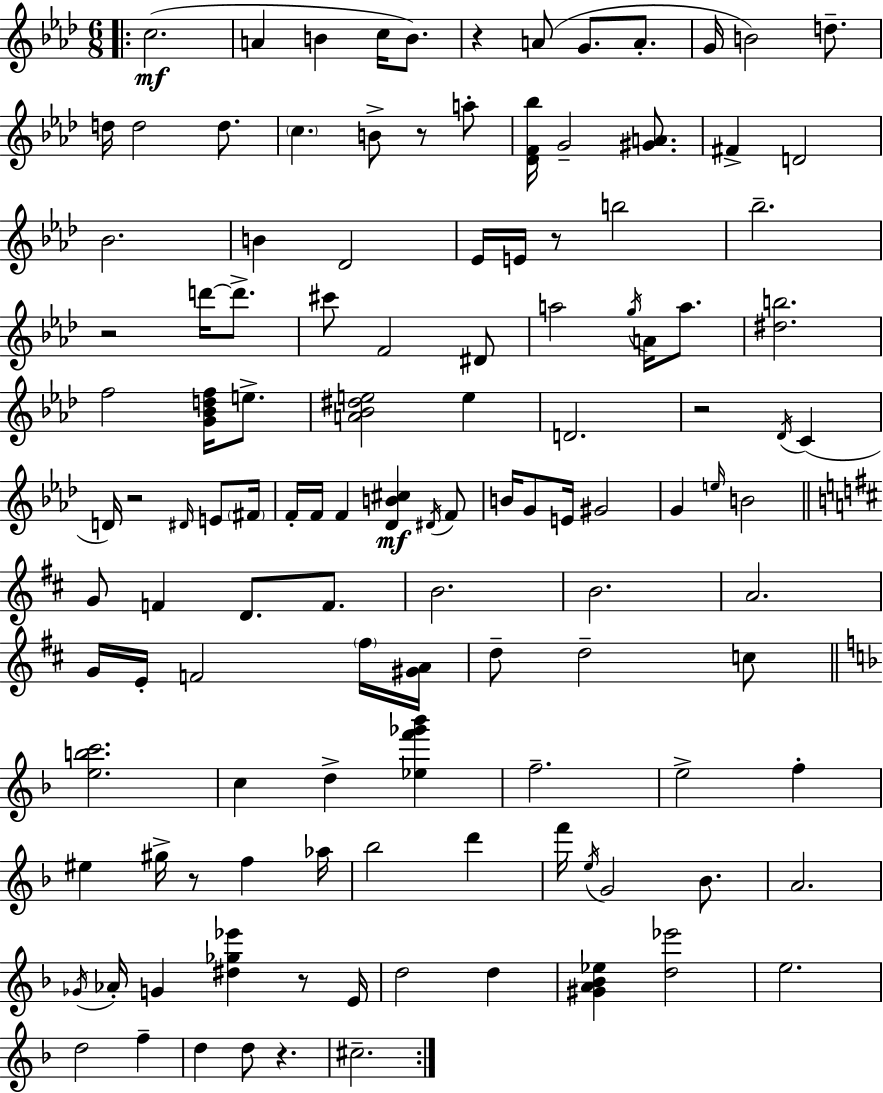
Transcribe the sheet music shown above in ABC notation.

X:1
T:
M:6/8
L:1/8
K:Fm
|: (!mf!c6 | =A2 =B2 c/2 =B3/2) | z2 (=A G3/2 .=A3/2 | G/2 =B4) !tenuto!=d3/2 |
=d/2 =d4 =d3/2 | c3 !accent!=B z .=a | [DFb]/2 !tenuto!G4 [^G=A]3/2 | !accent!^F2 =D4 |
B6 | =B2 D4 | E/2 =E/2 z =b4 | !tenuto!b6 |
z4 =d'/2- !accent!=d'3/2 | ^c' F4 ^D | =a4 {/g/2} =A/2 =a3/2 | [^d=b]6 |
f4 [GB=df]/2 !accent!=e3/2 | [=AB^d=e]4 =e2 | =D6 | z4 {/D/2} (C2 |
=D/2) z4 {^D/2} =E ^F/2 | .F/2 F/2 F2 !mf![D=B^c]2 {/^D/2} F | =B/2 G =E/2 ^G4 | G2 {=e/2} =B4 ||
K:D
G =F2 D3/2 =F3/2 | B6 | B6 | A6 |
G/2 .E/2 =F4 ^f/2 [^GA]/2 | !tenuto!d !tenuto!d4 =c ||
K:Dm
[e=bc']6 | c2 !accent!d2 [_ef'_g'b']2 | !tenuto!f6 | !accent!e4 .f2 |
^e2 !accent!^g/2 z f2 _a/2 | b4 d'2 | f'/2 {/e/2} G4 B3/2 | A6 |
{/_G/2} ._A/2 =G2 [^d_g_e']2 z =E/2 | d4 d2 | [^GAB_e]2 [d_e']4 | e6 |
d4 !tenuto!f2 | d2 d z3 | !tenuto!^c6 :|